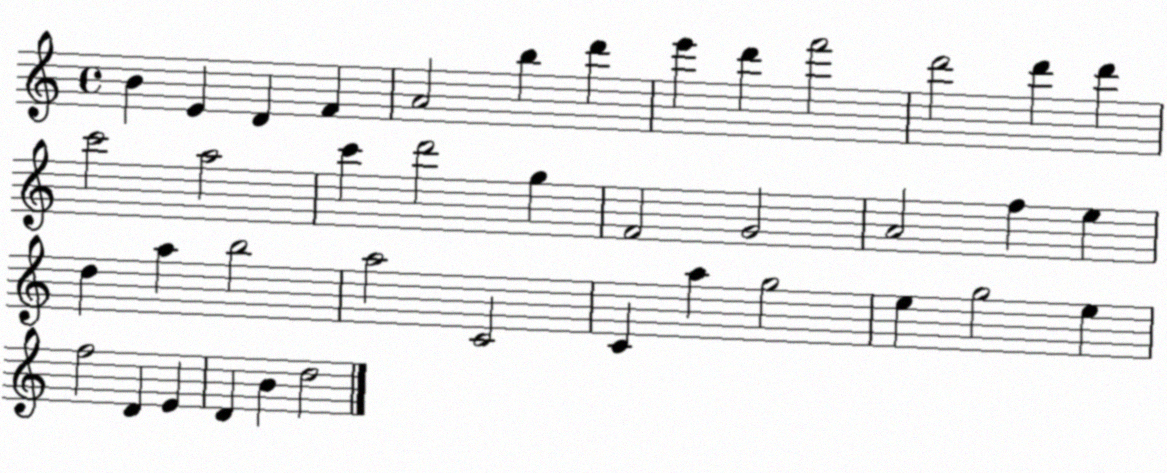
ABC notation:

X:1
T:
M:C
L:1/8
K:C
B2 E2 D2 F2 | A4 b2 d'2 | e'2 d'2 f'4 | d'4 d'2 d'2 |
c'4 a4 | c'2 d'4 g2 | F4 G4 | A4 f2 e2 |
d2 a2 b4 | a4 C4 | C2 a2 g4 | e2 g4 e2 |
f4 D2 E2 | D2 B2 d4 |]